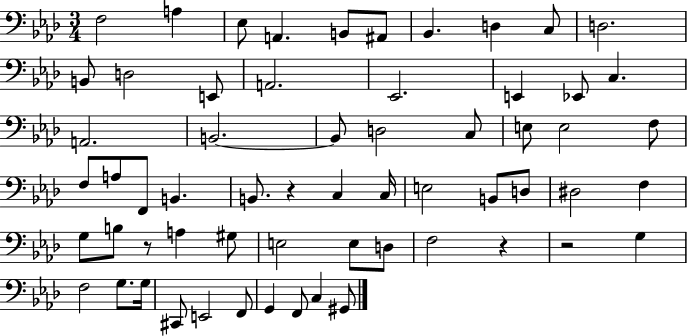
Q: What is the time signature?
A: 3/4